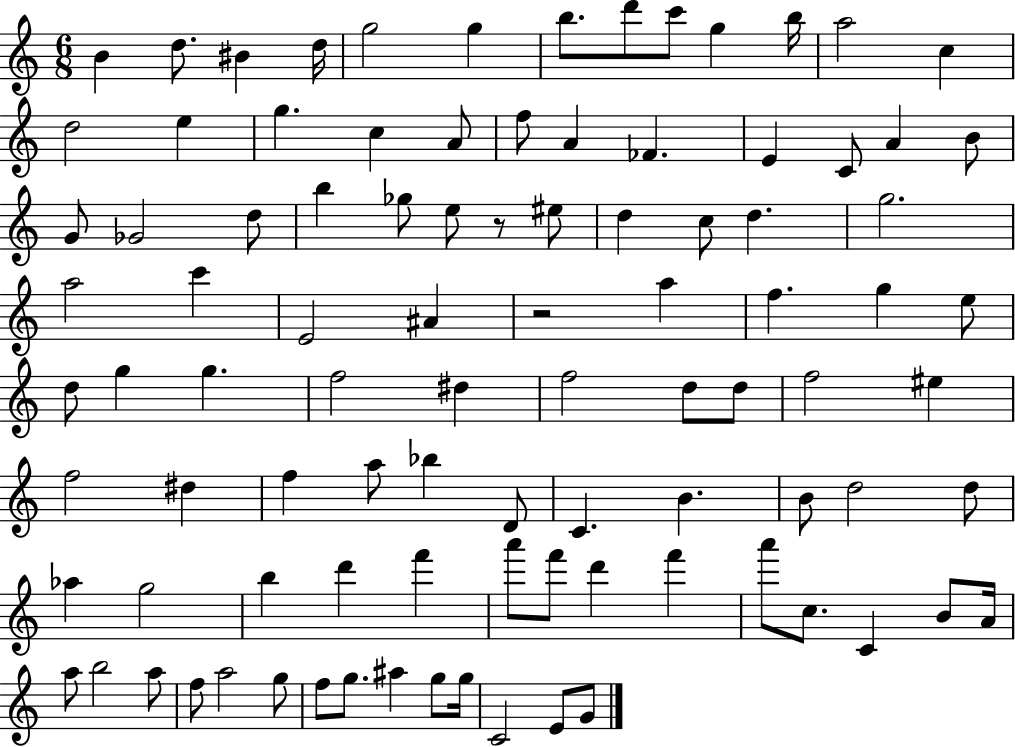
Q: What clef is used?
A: treble